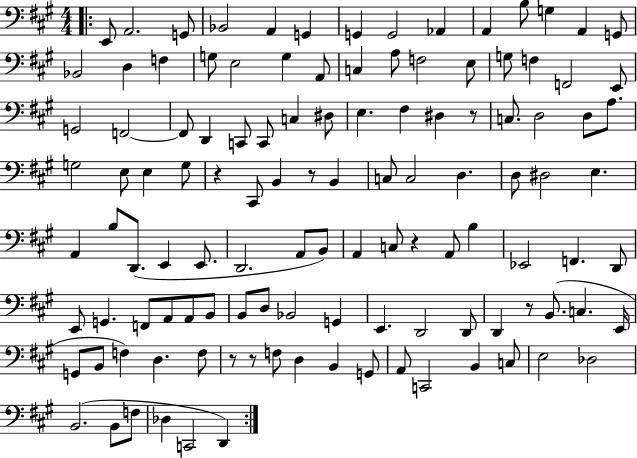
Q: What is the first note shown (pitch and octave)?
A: E2